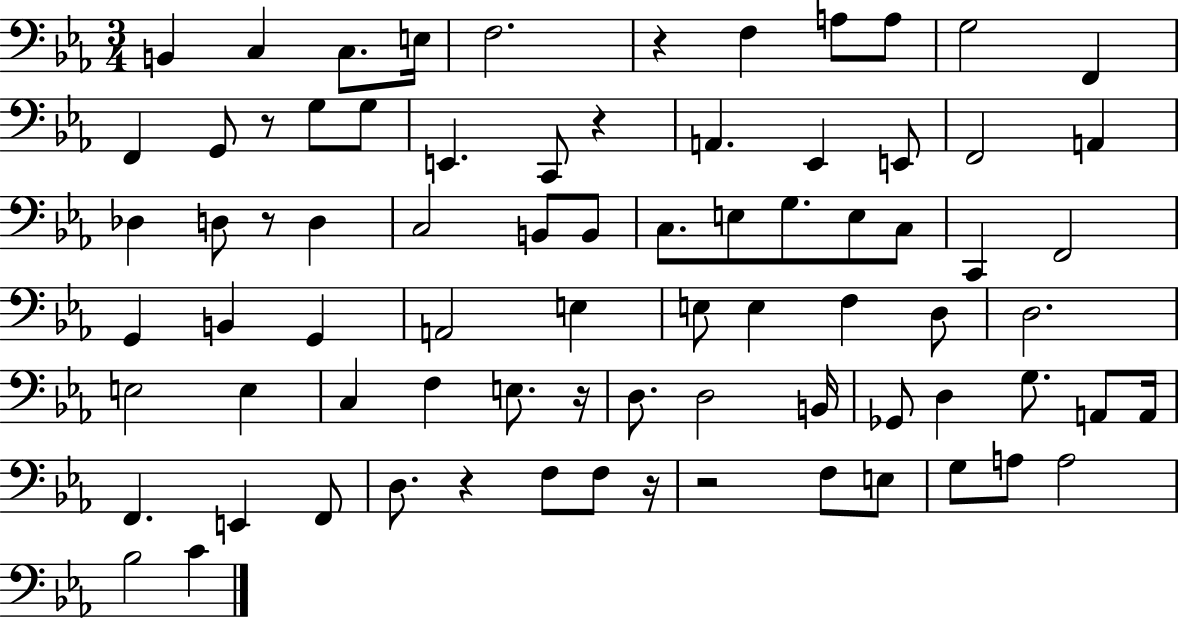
X:1
T:
M:3/4
L:1/8
K:Eb clef=bass
=B,,2 C,2 C,3/2 =E,/2 | F,6 | z2 F,2 =A, =A, | G,4 F,,2 |
F,,2 G,, z G, G, | =E,,3 C,, z2 | =A,,3 E,,2 =E,, | F,,4 =A,,2 |
_D,2 =D, z =D,2 | C,4 =B,, =B,, | C,3/2 =E, G,3/2 =E, C, | C,,2 F,,4 |
G,,2 =B,,2 G,,2 | =A,,4 =E,2 | =E, =E,2 F,2 D, | D,6 |
=E,4 =E,2 | C,2 F,2 =E,3/2 z/2 | D,3/2 D,4 =B,,/2 | _G,, D,2 =G,3/2 =A,, =A,,/2 |
F,,3 =E,,2 F,, | D,3/2 z2 F, F, z/2 | z4 F, =E, | G, =A, =A,4 |
B,4 C2 |]